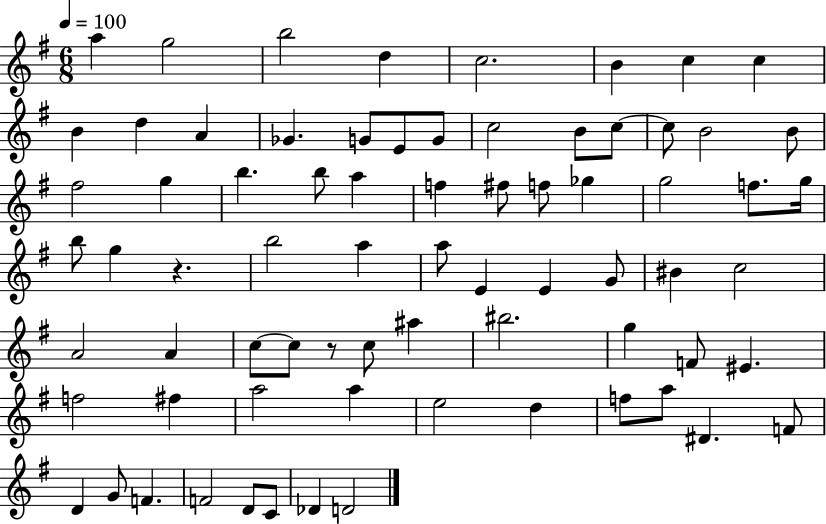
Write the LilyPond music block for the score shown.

{
  \clef treble
  \numericTimeSignature
  \time 6/8
  \key g \major
  \tempo 4 = 100
  a''4 g''2 | b''2 d''4 | c''2. | b'4 c''4 c''4 | \break b'4 d''4 a'4 | ges'4. g'8 e'8 g'8 | c''2 b'8 c''8~ | c''8 b'2 b'8 | \break fis''2 g''4 | b''4. b''8 a''4 | f''4 fis''8 f''8 ges''4 | g''2 f''8. g''16 | \break b''8 g''4 r4. | b''2 a''4 | a''8 e'4 e'4 g'8 | bis'4 c''2 | \break a'2 a'4 | c''8~ c''8 r8 c''8 ais''4 | bis''2. | g''4 f'8 eis'4. | \break f''2 fis''4 | a''2 a''4 | e''2 d''4 | f''8 a''8 dis'4. f'8 | \break d'4 g'8 f'4. | f'2 d'8 c'8 | des'4 d'2 | \bar "|."
}